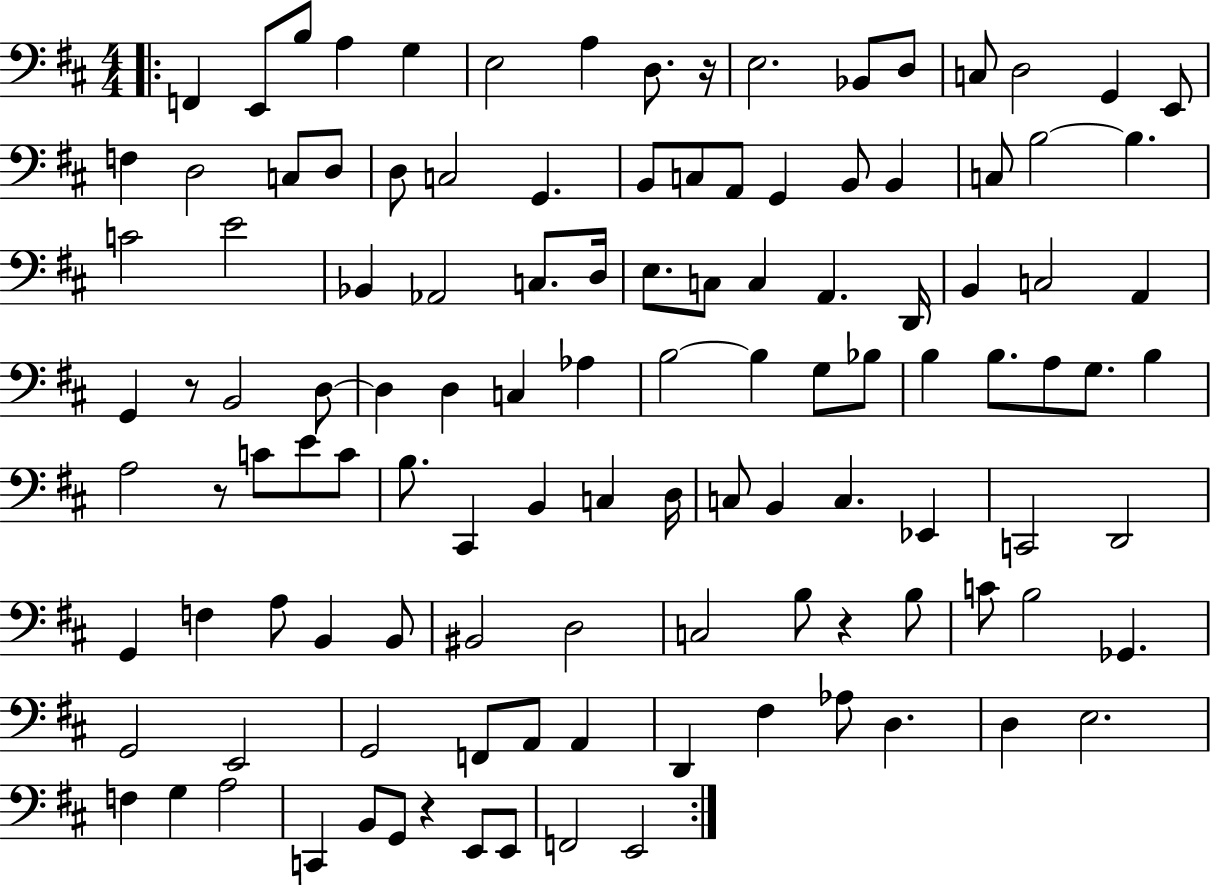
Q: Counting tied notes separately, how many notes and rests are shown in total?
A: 116